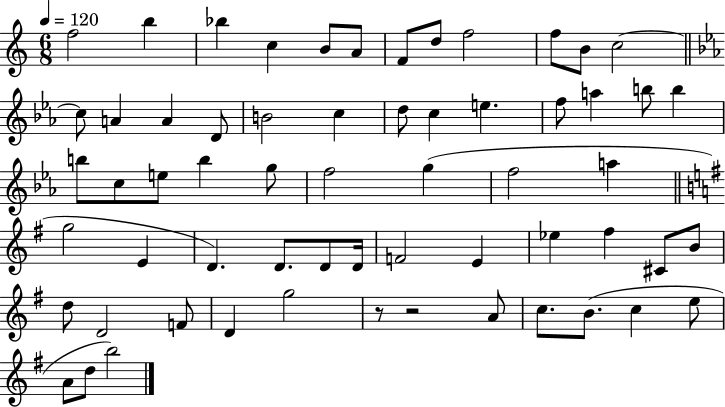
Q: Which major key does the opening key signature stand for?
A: C major